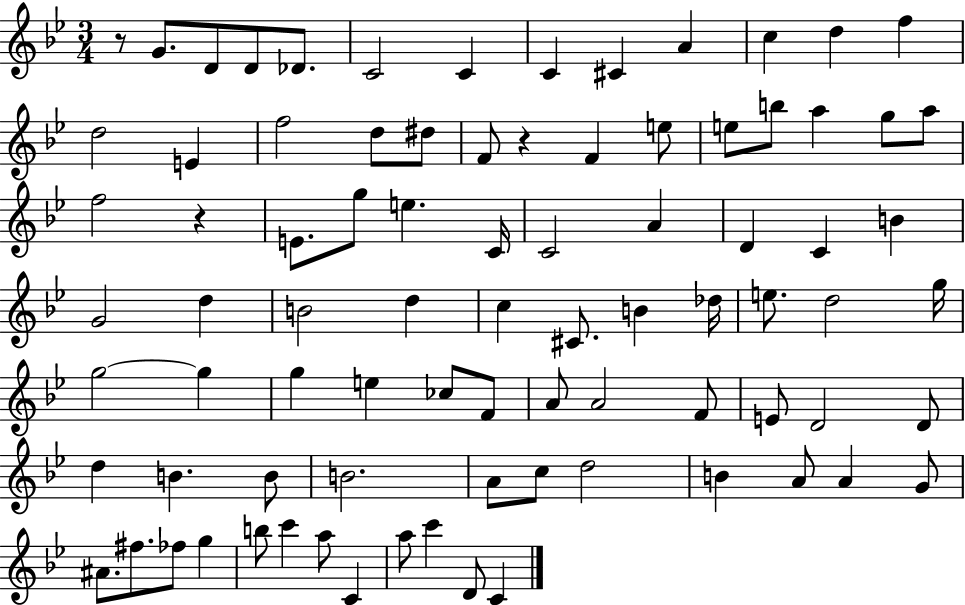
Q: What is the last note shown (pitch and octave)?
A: C4